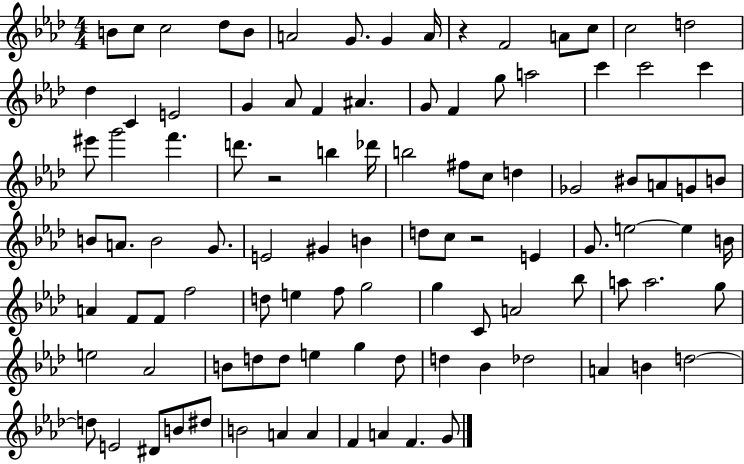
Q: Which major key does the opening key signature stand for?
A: Ab major